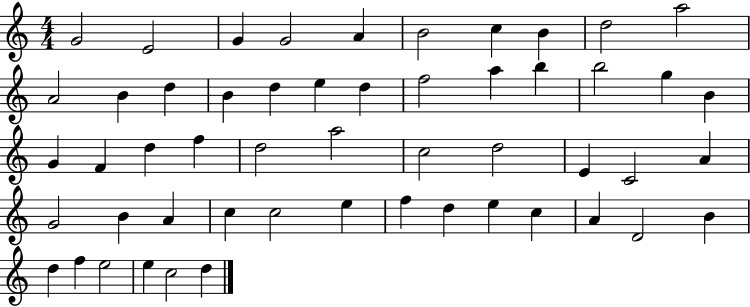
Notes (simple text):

G4/h E4/h G4/q G4/h A4/q B4/h C5/q B4/q D5/h A5/h A4/h B4/q D5/q B4/q D5/q E5/q D5/q F5/h A5/q B5/q B5/h G5/q B4/q G4/q F4/q D5/q F5/q D5/h A5/h C5/h D5/h E4/q C4/h A4/q G4/h B4/q A4/q C5/q C5/h E5/q F5/q D5/q E5/q C5/q A4/q D4/h B4/q D5/q F5/q E5/h E5/q C5/h D5/q